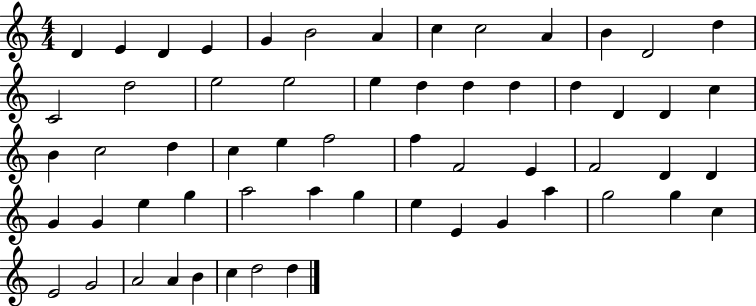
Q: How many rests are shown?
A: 0